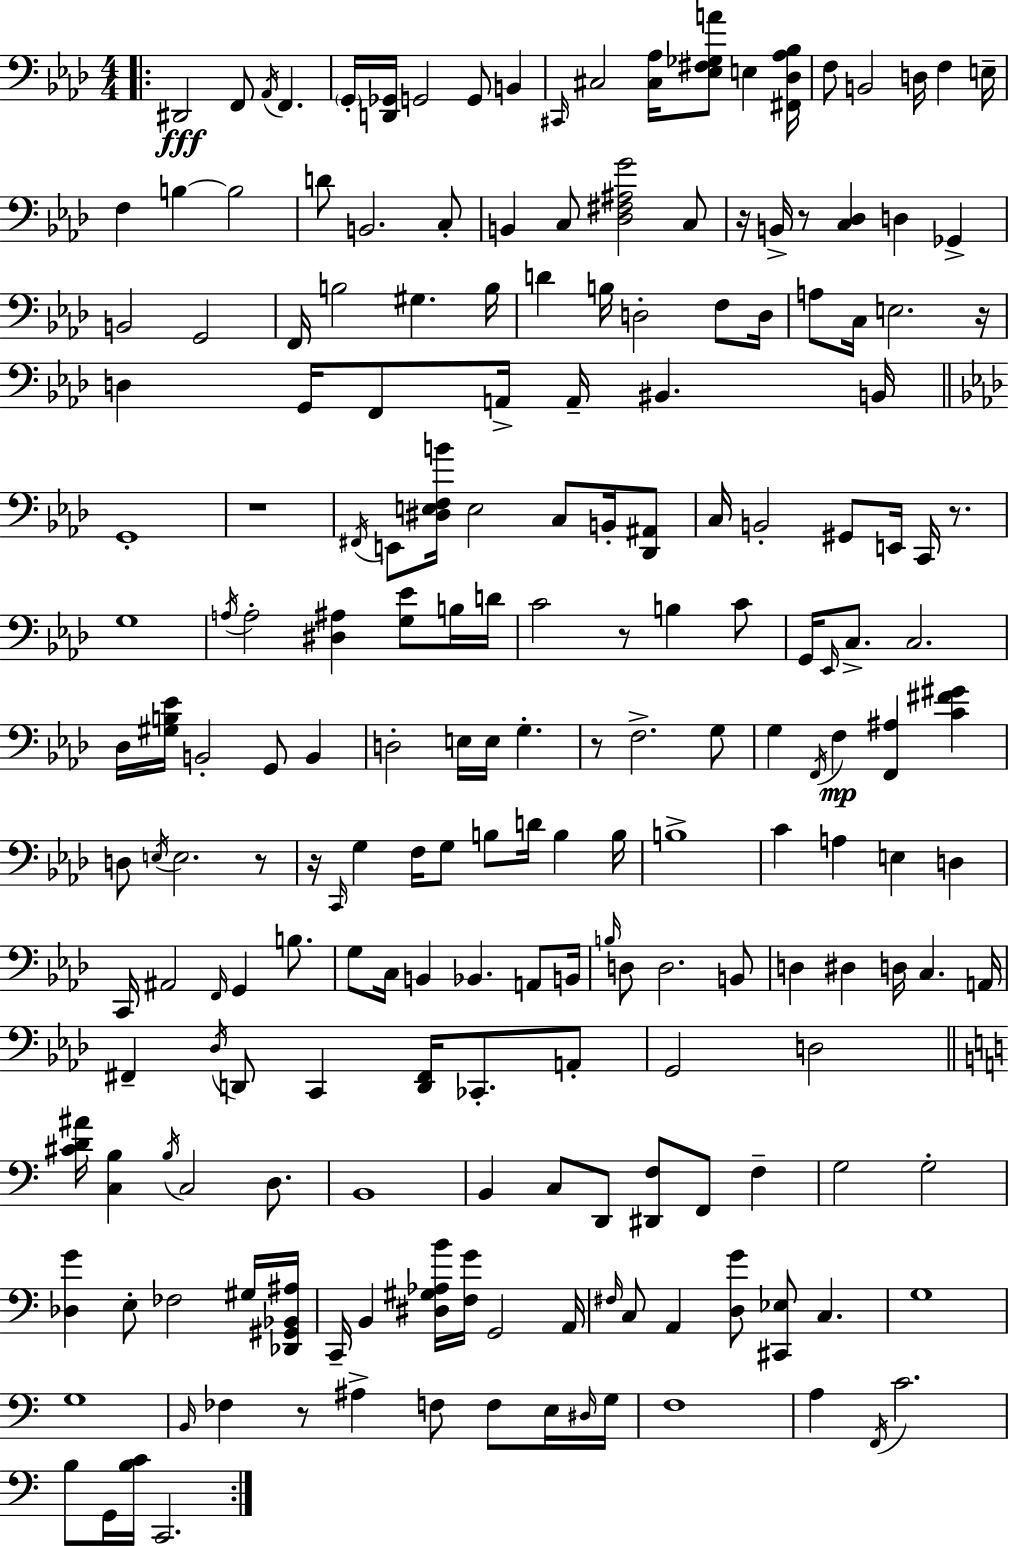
D#2/h F2/e {Ab2/s} F2/q. G2/s [D2,Gb2]/s G2/h G2/e B2/q {C#2/s} C#3/h [C#3,Ab3]/s [Eb3,F#3,Gb3,A4]/e E3/q [F#2,Db3,Ab3,Bb3]/s F3/e B2/h D3/s F3/q E3/s F3/q B3/q B3/h D4/e B2/h. C3/e B2/q C3/e [Db3,F#3,A#3,G4]/h C3/e R/s B2/s R/e [C3,Db3]/q D3/q Gb2/q B2/h G2/h F2/s B3/h G#3/q. B3/s D4/q B3/s D3/h F3/e D3/s A3/e C3/s E3/h. R/s D3/q G2/s F2/e A2/s A2/s B#2/q. B2/s G2/w R/w {F#2/s} E2/e [D#3,E3,F3,B4]/s E3/h C3/e B2/s [Db2,A#2]/e C3/s B2/h G#2/e E2/s C2/s R/e. G3/w {A3/s} A3/h [D#3,A#3]/q [G3,Eb4]/e B3/s D4/s C4/h R/e B3/q C4/e G2/s {Eb2/s} C3/e. C3/h. Db3/s [G#3,B3,Eb4]/s B2/h G2/e B2/q D3/h E3/s E3/s G3/q. R/e F3/h. G3/e G3/q {F2/s} F3/q [F2,A#3]/q [C4,F#4,G#4]/q D3/e {E3/s} E3/h. R/e R/s {C2/s} G3/q F3/s G3/e B3/e D4/s B3/q B3/s B3/w C4/q A3/q E3/q D3/q C2/s A#2/h {F2/s} G2/q B3/e. G3/e C3/s B2/q Bb2/q. A2/e B2/s {B3/s} D3/e D3/h. B2/e D3/q D#3/q D3/s C3/q. A2/s F#2/q {Db3/s} D2/e C2/q [D2,F#2]/s Cb2/e. A2/e G2/h D3/h [C#4,D4,A#4]/s [C3,B3]/q {B3/s} C3/h D3/e. B2/w B2/q C3/e D2/e [D#2,F3]/e F2/e F3/q G3/h G3/h [Db3,G4]/q E3/e Fb3/h G#3/s [Db2,G#2,Bb2,A#3]/s C2/s B2/q [D#3,G#3,Ab3,B4]/s [F3,G4]/s G2/h A2/s {F#3/s} C3/e A2/q [D3,G4]/e [C#2,Eb3]/e C3/q. G3/w G3/w {B2/s} Fb3/q R/e A#3/q F3/e F3/e E3/s {D#3/s} G3/s F3/w A3/q {F2/s} C4/h. B3/e G2/s [B3,C4]/s C2/h.